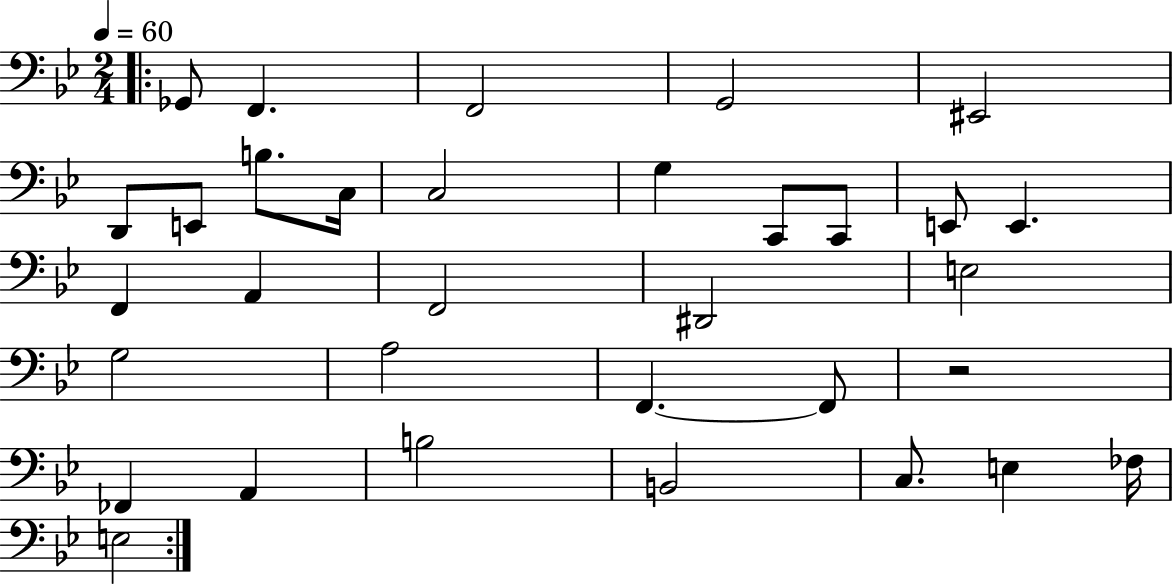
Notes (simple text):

Gb2/e F2/q. F2/h G2/h E#2/h D2/e E2/e B3/e. C3/s C3/h G3/q C2/e C2/e E2/e E2/q. F2/q A2/q F2/h D#2/h E3/h G3/h A3/h F2/q. F2/e R/h Fb2/q A2/q B3/h B2/h C3/e. E3/q Fb3/s E3/h